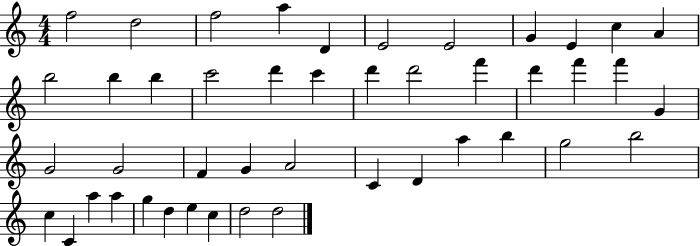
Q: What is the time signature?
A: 4/4